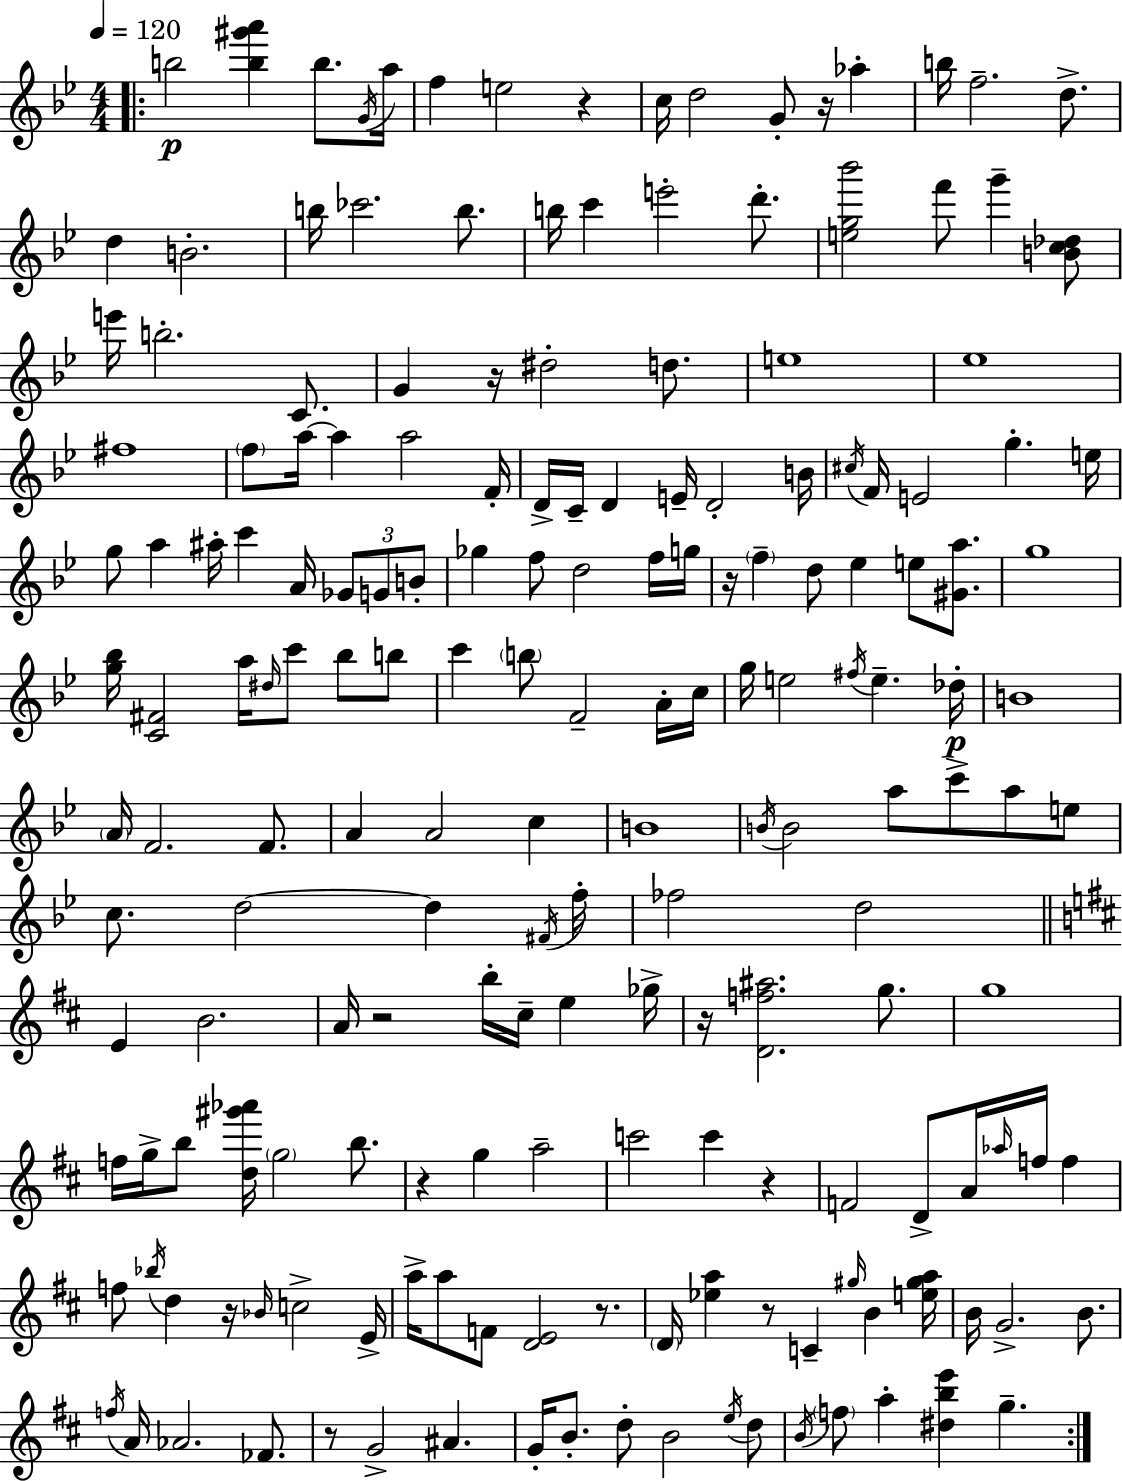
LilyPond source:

{
  \clef treble
  \numericTimeSignature
  \time 4/4
  \key bes \major
  \tempo 4 = 120
  \repeat volta 2 { \bar ".|:" b''2\p <b'' gis''' a'''>4 b''8. \acciaccatura { g'16 } a''16 | f''4 e''2 r4 | c''16 d''2 g'8-. r16 aes''4-. | b''16 f''2.-- d''8.-> | \break d''4 b'2.-. | b''16 ces'''2. b''8. | b''16 c'''4 e'''2-. d'''8.-. | <e'' g'' bes'''>2 f'''8 g'''4-- <b' c'' des''>8 | \break e'''16 b''2.-. c'8. | g'4 r16 dis''2-. d''8. | e''1 | ees''1 | \break fis''1 | \parenthesize f''8 a''16~ a''4 a''2 f'16-. | d'16-> c'16-- d'4 e'16-- d'2-. b'16 | \acciaccatura { cis''16 } f'16 e'2 g''4.-. e''16 | \break g''8 a''4 ais''16-. c'''4 a'16 \tuplet 3/2 { ges'8 g'8 b'8-. } | ges''4 f''8 d''2 f''16 g''16 | r16 \parenthesize f''4-- d''8 ees''4 e''8 <gis' a''>8. | g''1 | \break <g'' bes''>16 <c' fis'>2 a''16 \grace { dis''16 } c'''8 bes''8 b''8 | c'''4 \parenthesize b''8 f'2-- a'16-. c''16 | g''16 e''2 \acciaccatura { fis''16 } e''4.-- des''16-.\p | b'1 | \break \parenthesize a'16 f'2. f'8. | a'4 a'2 c''4 | b'1 | \acciaccatura { b'16 } b'2 a''8 c'''8-> a''8 e''8 | \break c''8. d''2~ d''4 \acciaccatura { fis'16 } f''16-. | fes''2 d''2 | \bar "||" \break \key d \major e'4 b'2. | a'16 r2 b''16-. cis''16-- e''4 ges''16-> | r16 <d' f'' ais''>2. g''8. | g''1 | \break f''16 g''16-> b''8 <d'' gis''' aes'''>16 \parenthesize g''2 b''8. | r4 g''4 a''2-- | c'''2 c'''4 r4 | f'2 d'8-> a'16 \grace { aes''16 } f''16 f''4 | \break f''8 \acciaccatura { bes''16 } d''4 r16 \grace { bes'16 } c''2-> e'16-> | a''16-> a''8 f'8 <d' e'>2 r8. | \parenthesize d'16 <ees'' a''>4 r8 c'4-- \grace { gis''16 } b'4 <e'' gis'' a''>16 | b'16 g'2.-> b'8. | \break \acciaccatura { f''16 } a'16 aes'2. fes'8. | r8 g'2-> ais'4. | g'16-. b'8.-. d''8-. b'2 \acciaccatura { e''16 } d''8 | \acciaccatura { b'16 } \parenthesize f''8 a''4-. <dis'' b'' e'''>4 g''4.-- | \break }
}